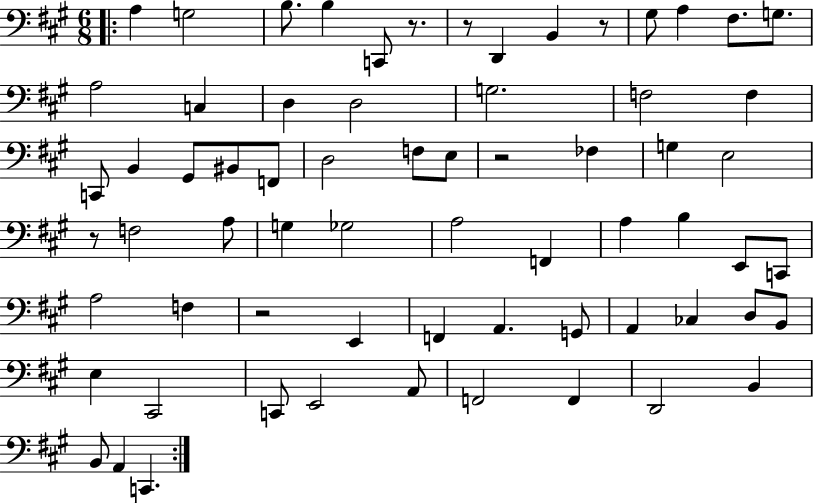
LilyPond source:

{
  \clef bass
  \numericTimeSignature
  \time 6/8
  \key a \major
  \repeat volta 2 { \bar ".|:" a4 g2 | b8. b4 c,8 r8. | r8 d,4 b,4 r8 | gis8 a4 fis8. g8. | \break a2 c4 | d4 d2 | g2. | f2 f4 | \break c,8 b,4 gis,8 bis,8 f,8 | d2 f8 e8 | r2 fes4 | g4 e2 | \break r8 f2 a8 | g4 ges2 | a2 f,4 | a4 b4 e,8 c,8 | \break a2 f4 | r2 e,4 | f,4 a,4. g,8 | a,4 ces4 d8 b,8 | \break e4 cis,2 | c,8 e,2 a,8 | f,2 f,4 | d,2 b,4 | \break b,8 a,4 c,4. | }
}